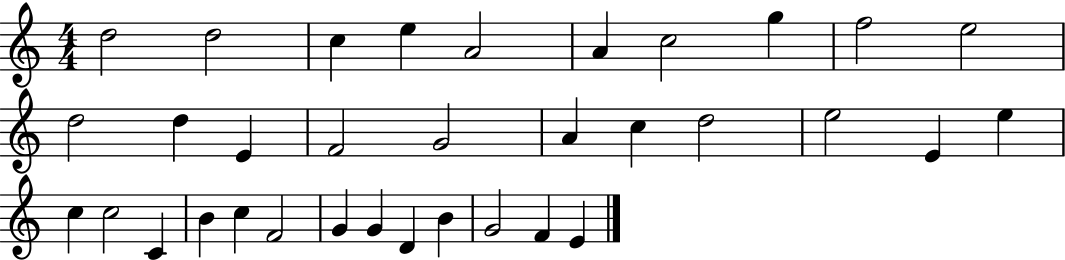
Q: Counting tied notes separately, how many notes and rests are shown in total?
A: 34